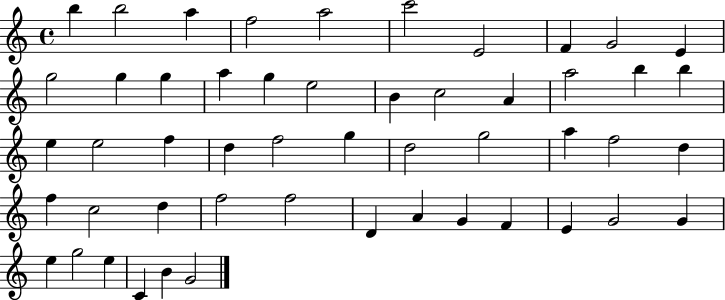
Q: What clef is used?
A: treble